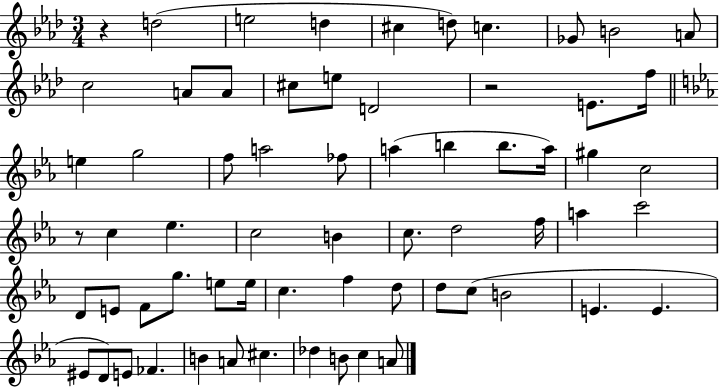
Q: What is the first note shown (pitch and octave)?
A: D5